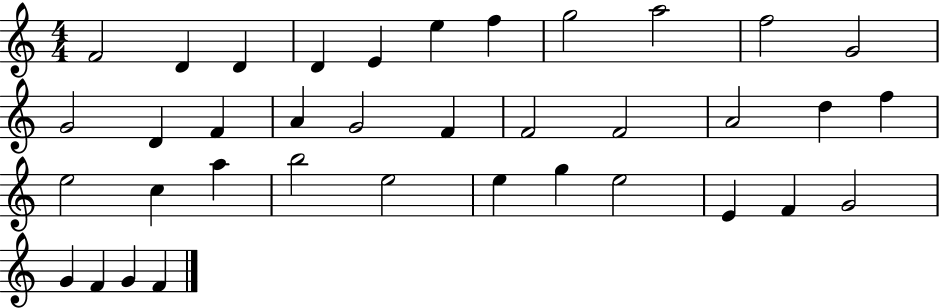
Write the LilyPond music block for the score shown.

{
  \clef treble
  \numericTimeSignature
  \time 4/4
  \key c \major
  f'2 d'4 d'4 | d'4 e'4 e''4 f''4 | g''2 a''2 | f''2 g'2 | \break g'2 d'4 f'4 | a'4 g'2 f'4 | f'2 f'2 | a'2 d''4 f''4 | \break e''2 c''4 a''4 | b''2 e''2 | e''4 g''4 e''2 | e'4 f'4 g'2 | \break g'4 f'4 g'4 f'4 | \bar "|."
}